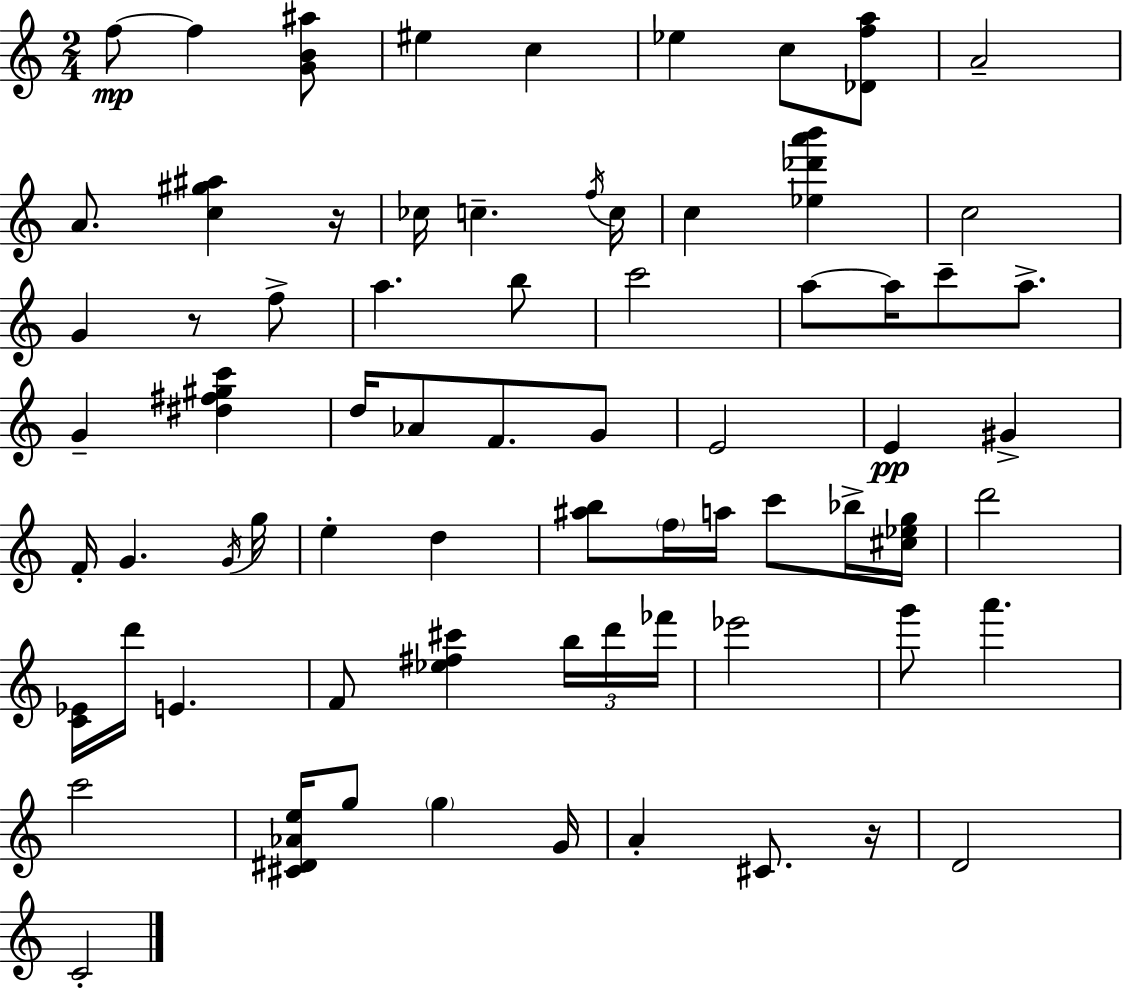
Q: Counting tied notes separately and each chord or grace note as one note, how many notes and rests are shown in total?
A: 72